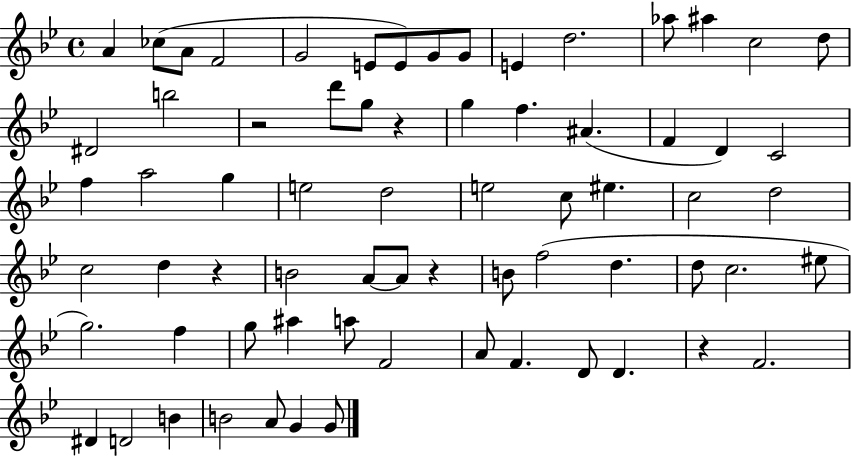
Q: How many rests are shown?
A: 5